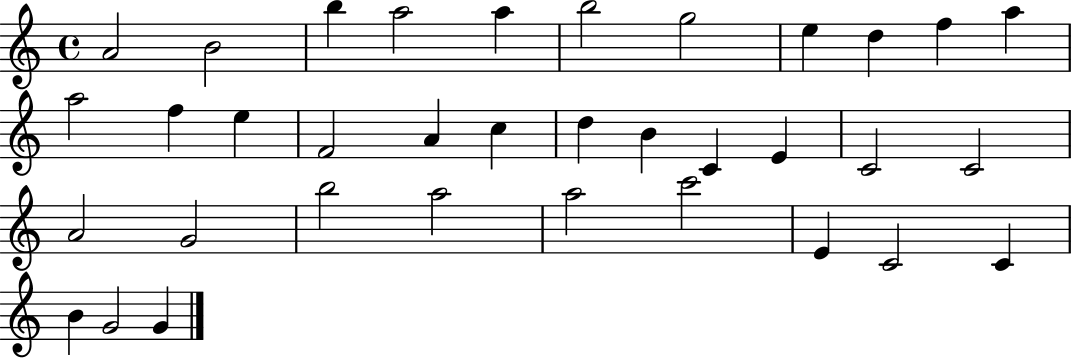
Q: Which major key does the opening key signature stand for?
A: C major